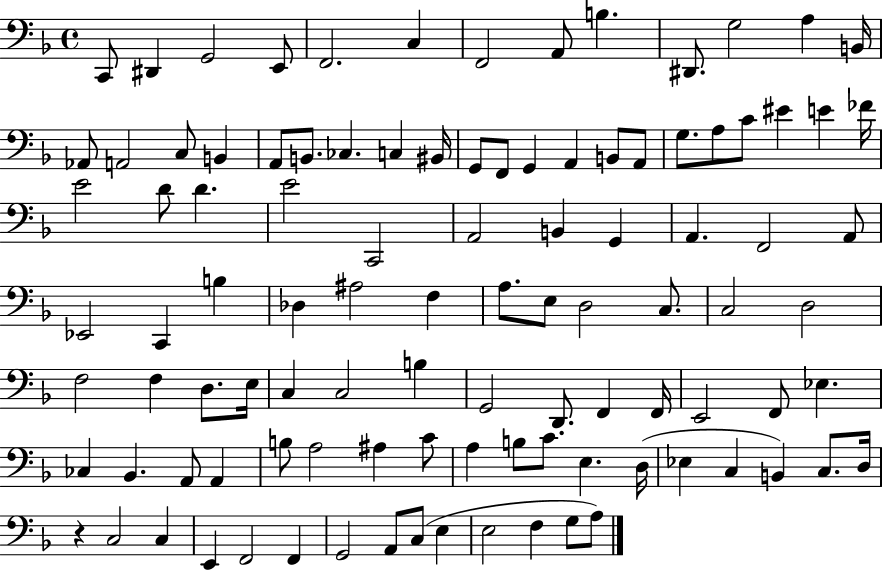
{
  \clef bass
  \time 4/4
  \defaultTimeSignature
  \key f \major
  c,8 dis,4 g,2 e,8 | f,2. c4 | f,2 a,8 b4. | dis,8. g2 a4 b,16 | \break aes,8 a,2 c8 b,4 | a,8 b,8. ces4. c4 bis,16 | g,8 f,8 g,4 a,4 b,8 a,8 | g8. a8 c'8 eis'4 e'4 fes'16 | \break e'2 d'8 d'4. | e'2 c,2 | a,2 b,4 g,4 | a,4. f,2 a,8 | \break ees,2 c,4 b4 | des4 ais2 f4 | a8. e8 d2 c8. | c2 d2 | \break f2 f4 d8. e16 | c4 c2 b4 | g,2 d,8. f,4 f,16 | e,2 f,8 ees4. | \break ces4 bes,4. a,8 a,4 | b8 a2 ais4 c'8 | a4 b8 c'8. e4. d16( | ees4 c4 b,4) c8. d16 | \break r4 c2 c4 | e,4 f,2 f,4 | g,2 a,8 c8( e4 | e2 f4 g8 a8) | \break \bar "|."
}